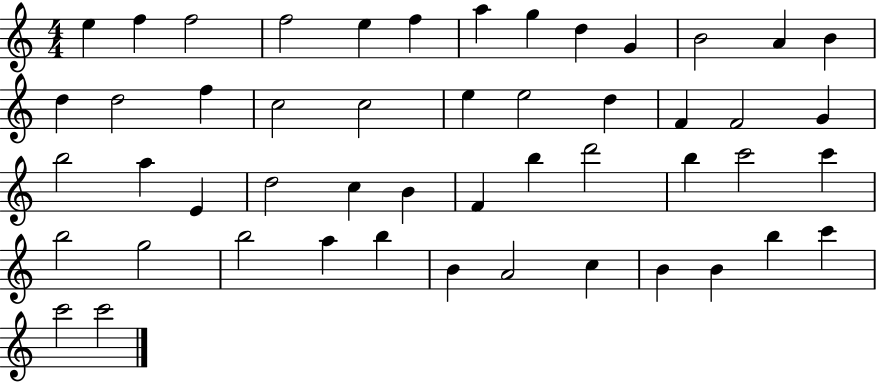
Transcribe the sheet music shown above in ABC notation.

X:1
T:
M:4/4
L:1/8
K:C
e2 f2 f4 | f4 e2 f2 | a2 g2 d2 G2 | B4 A2 B2 |
d2 d4 f2 | c4 c4 | e2 e4 d2 | F2 F4 G2 |
b4 a2 E2 | d4 c2 B2 | F2 b2 d'4 | b2 c'4 c'2 |
b4 g4 | b4 a2 b2 | B2 A4 c2 | B2 B2 b2 c'2 |
c'4 c'4 |]